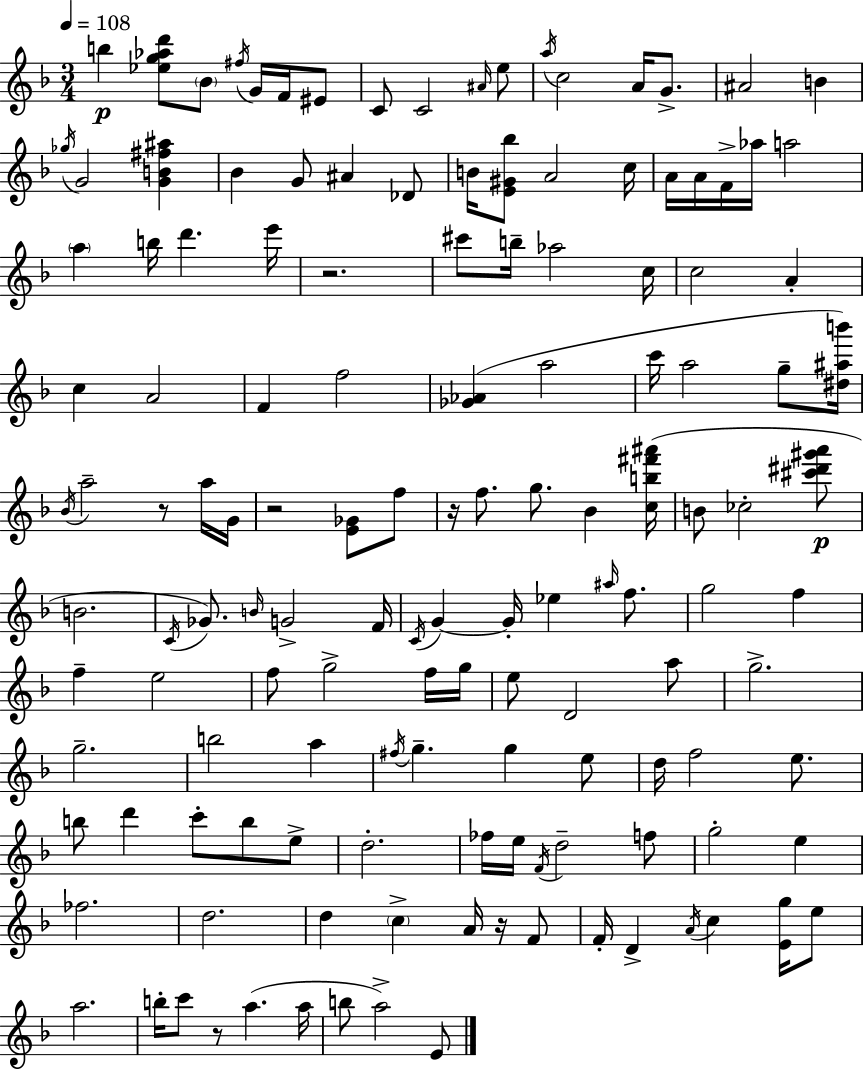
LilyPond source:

{
  \clef treble
  \numericTimeSignature
  \time 3/4
  \key d \minor
  \tempo 4 = 108
  b''4\p <ees'' g'' aes'' d'''>8 \parenthesize bes'8 \acciaccatura { fis''16 } g'16 f'16 eis'8 | c'8 c'2 \grace { ais'16 } e''8 | \acciaccatura { a''16 } c''2 a'16 g'8.-> | ais'2 b'4 | \break \acciaccatura { ges''16 } g'2 <g' b' fis'' ais''>4 | bes'4 g'8 ais'4 des'8 | b'16 <e' gis' bes''>8 a'2 c''16 | a'16 a'16 f'16-> aes''16 a''2 | \break \parenthesize a''4 b''16 d'''4. e'''16 | r2. | cis'''8 b''16-- aes''2 c''16 | c''2 a'4-. | \break c''4 a'2 | f'4 f''2 | <ges' aes'>4( a''2 | c'''16 a''2 g''8-- <dis'' ais'' b'''>16) | \break \acciaccatura { bes'16 } a''2-- r8 a''16 g'16 | r2 <e' ges'>8 f''8 | r16 f''8. g''8. bes'4 <c'' b'' fis''' ais'''>16( | b'8 ces''2-. <cis''' dis''' gis''' a'''>8\p | \break b'2. | \acciaccatura { c'16 }) ges'8. \grace { b'16 } g'2-> f'16 | \acciaccatura { c'16 } g'4~ g'16-. ees''4 \grace { ais''16 } f''8. | g''2 f''4 | \break f''4-- e''2 | f''8 g''2-> f''16 g''16 | e''8 d'2 a''8 | g''2.-> | \break g''2.-- | b''2 a''4 | \acciaccatura { fis''16 } g''4.-- g''4 e''8 | d''16 f''2 e''8. | \break b''8 d'''4 c'''8-. b''8 e''8-> | d''2.-. | fes''16 e''16 \acciaccatura { f'16 } d''2-- f''8 | g''2-. e''4 | \break fes''2. | d''2. | d''4 \parenthesize c''4-> a'16 r16 f'8 | f'16-. d'4-> \acciaccatura { a'16 } c''4 <e' g''>16 e''8 | \break a''2. | b''16-. c'''8 r8 a''4.( a''16 | b''8 a''2->) e'8 | \bar "|."
}